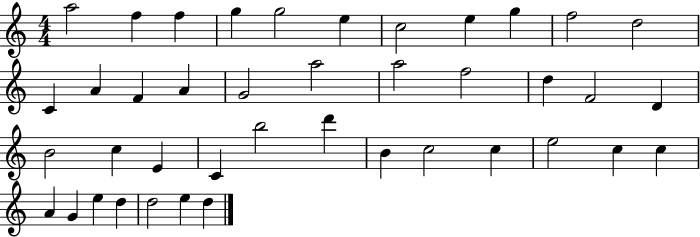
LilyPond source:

{
  \clef treble
  \numericTimeSignature
  \time 4/4
  \key c \major
  a''2 f''4 f''4 | g''4 g''2 e''4 | c''2 e''4 g''4 | f''2 d''2 | \break c'4 a'4 f'4 a'4 | g'2 a''2 | a''2 f''2 | d''4 f'2 d'4 | \break b'2 c''4 e'4 | c'4 b''2 d'''4 | b'4 c''2 c''4 | e''2 c''4 c''4 | \break a'4 g'4 e''4 d''4 | d''2 e''4 d''4 | \bar "|."
}